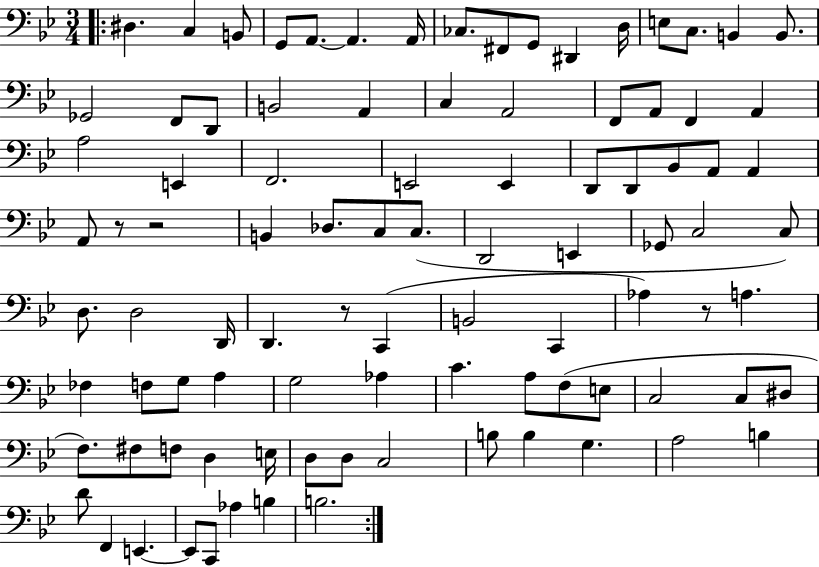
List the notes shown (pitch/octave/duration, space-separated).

D#3/q. C3/q B2/e G2/e A2/e. A2/q. A2/s Cb3/e. F#2/e G2/e D#2/q D3/s E3/e C3/e. B2/q B2/e. Gb2/h F2/e D2/e B2/h A2/q C3/q A2/h F2/e A2/e F2/q A2/q A3/h E2/q F2/h. E2/h E2/q D2/e D2/e Bb2/e A2/e A2/q A2/e R/e R/h B2/q Db3/e. C3/e C3/e. D2/h E2/q Gb2/e C3/h C3/e D3/e. D3/h D2/s D2/q. R/e C2/q B2/h C2/q Ab3/q R/e A3/q. Fb3/q F3/e G3/e A3/q G3/h Ab3/q C4/q. A3/e F3/e E3/e C3/h C3/e D#3/e F3/e. F#3/e F3/e D3/q E3/s D3/e D3/e C3/h B3/e B3/q G3/q. A3/h B3/q D4/e F2/q E2/q. E2/e C2/e Ab3/q B3/q B3/h.